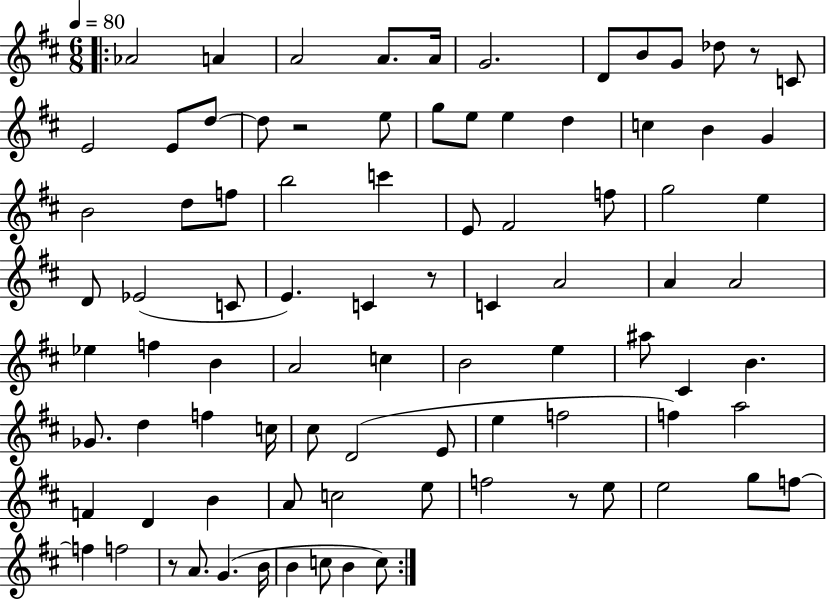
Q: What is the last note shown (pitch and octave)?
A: C5